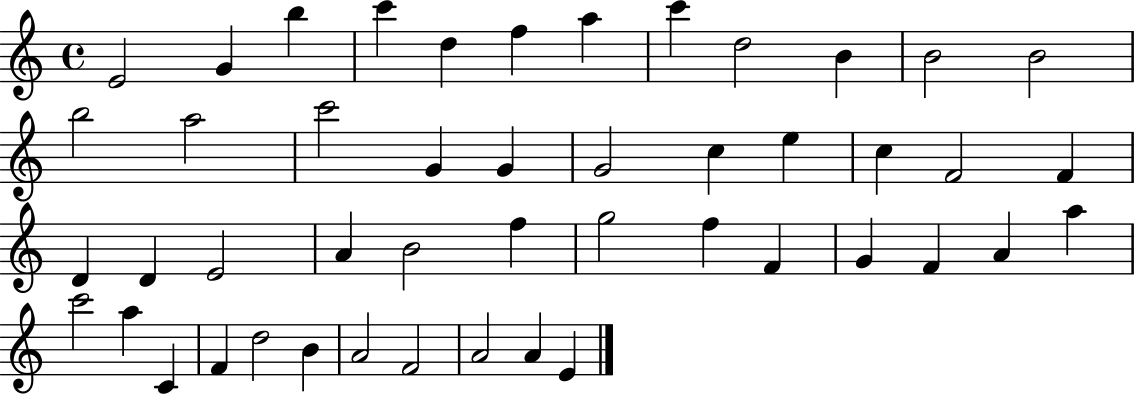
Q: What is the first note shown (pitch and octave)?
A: E4